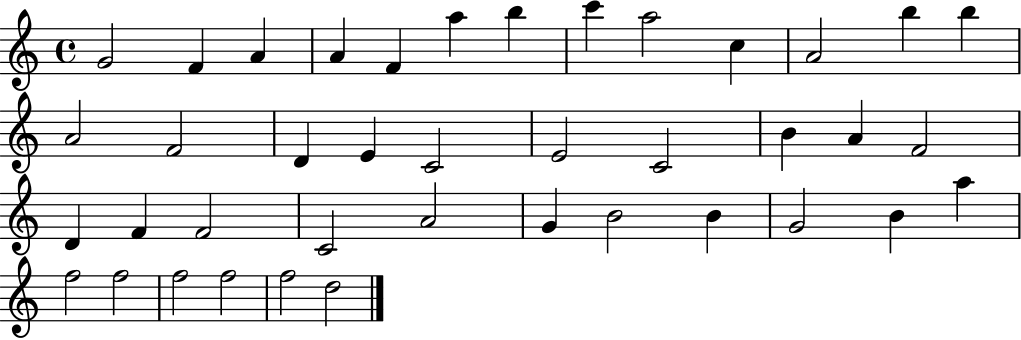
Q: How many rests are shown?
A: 0